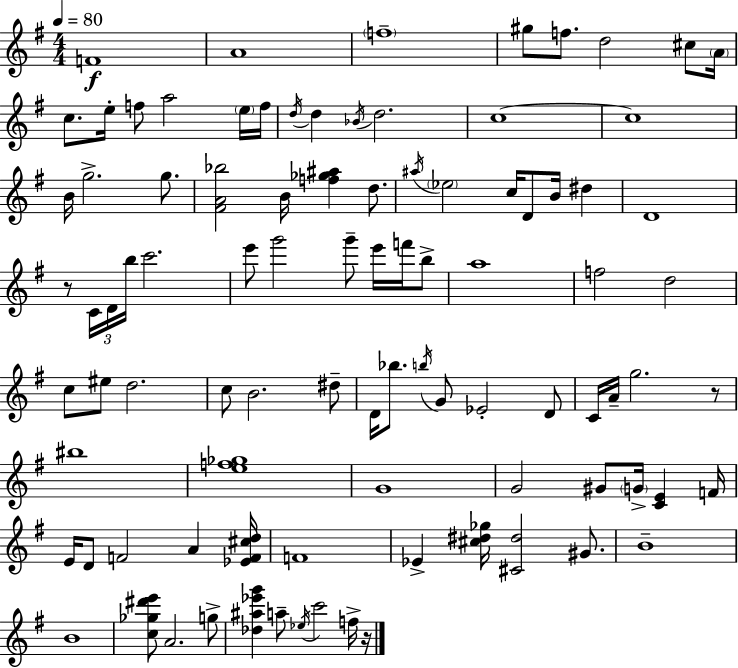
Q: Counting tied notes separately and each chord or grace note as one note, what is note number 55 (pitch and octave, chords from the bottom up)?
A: Bb5